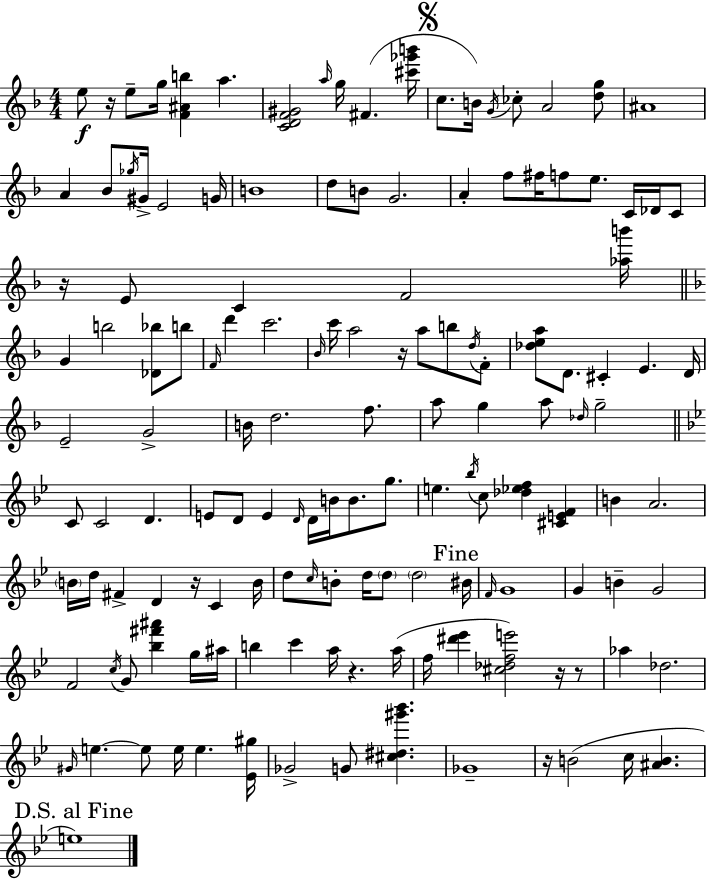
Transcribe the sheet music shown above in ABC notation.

X:1
T:
M:4/4
L:1/8
K:Dm
!f!e z/2 !tenuto!e g/2 [F^A=b]2 =a3 | [CDF^G]4 {a/2} =g/2 (^F3 [^c'_g'=b']/2 !segno!| c3/2 =B/2) {/G/2} ._c A4 [dg] | ^A8 |
A2 B {/_g/2} !accent!^G/2 E4 =G/2 | =B8 | d =B G6 | .A2 f ^f/2 =f e3/2 C/2 _D/2 C |
z/2 E C2 F4 [_a=b']/2 ||
K:F
G2 =b4 [_D_b] =b | {F/2} d'2 c'6 | {B/2} c'/2 a4 z/2 a =b {/d/2} .F | [_dea] =D3/2 .^C2 E3 =D/2 |
!tenuto!E4 !accent!G4 | =B/2 d6 f3/2 | a g2 a {_d/2} !tenuto!g4 ||
K:Bb
C C4 D3 | =E D =E2 {D/2} D/2 =B/2 =B3/2 g3/2 | =e3 {/b/2} c [_d_ef]2 [^C=EF]2 | =B2 A6 |
=B/2 d/2 !accent!^F2 D2 z/2 C2 =B/2 | d {c/2} .=B d/2 d d4 ^B/2 "^Fine"| {F/2} G8 | G2 !tenuto!=B2 G4 |
F4 {/c/2} G [b^f'^a']2 g/2 ^a/2 | =b2 c'2 a/2 z3 (a/2 | f/2 [^d'e']2 [^c_df=e']4) z/2 z | _a2 _d6 |
{^G/2} =e3- =e =e/2 =e3 [_E^g]/2 | !accent!_G4 =G [^c^d^g'b']3 | !tenuto!_G8 | z/2 (=B4 c/2 [^A=B]3 |
=e8) "^D.S. al Fine"|]